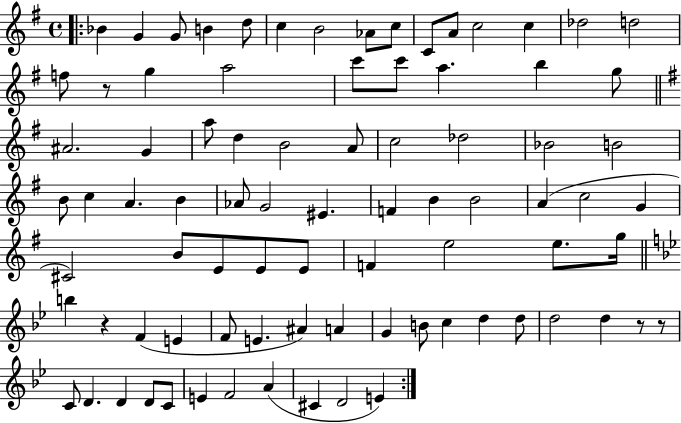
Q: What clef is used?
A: treble